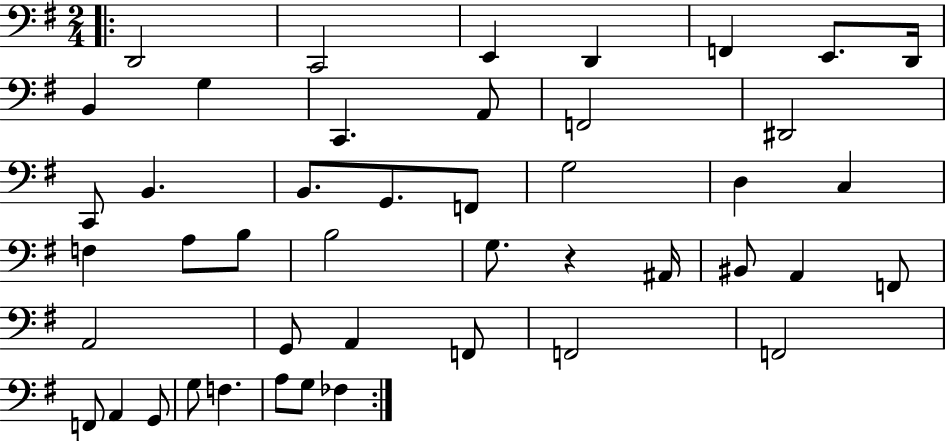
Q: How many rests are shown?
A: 1